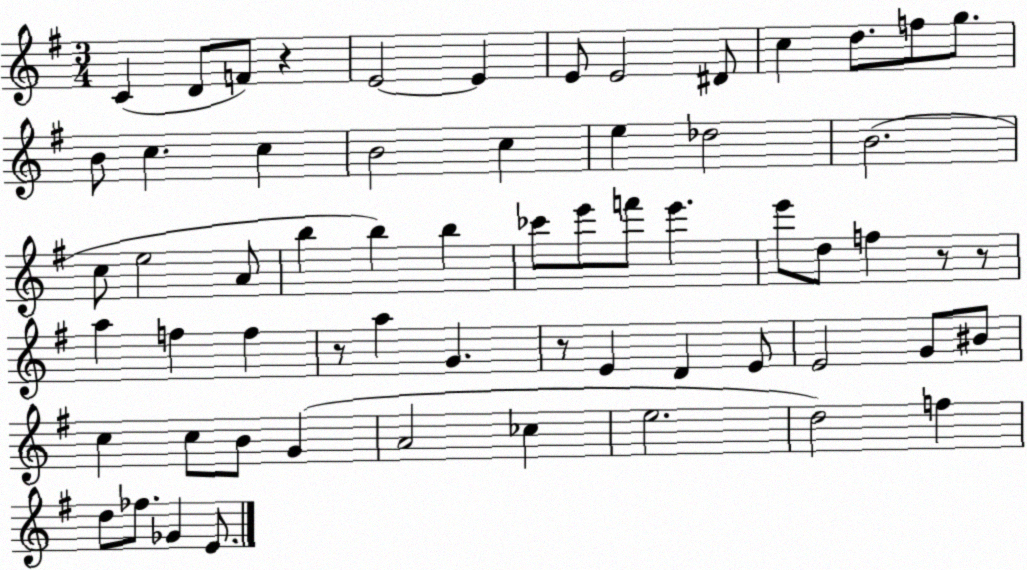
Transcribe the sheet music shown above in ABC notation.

X:1
T:
M:3/4
L:1/8
K:G
(C2 D =F) z2 | E4- E2 | E E4 ^D | c2 d3/2 =f g3/2 |
B c3 c2 | B4 c2 | e2 _d4 | (B6 |
c e4 A | b2 b2) b2 | _c' e' =f' e'3 | e' d =f2 z z |
a2 =f2 =f2 | z a2 G3 | z E2 D2 E | E4 G ^B |
c2 c B (G2 | A4 _c2 | e6 | d4) =f2 |
d _f3/2 _G2 E3/2 |]